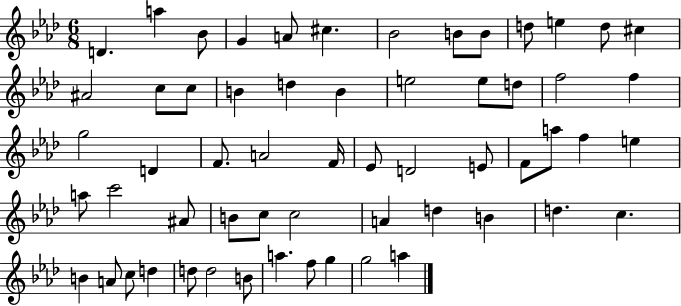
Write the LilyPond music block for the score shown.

{
  \clef treble
  \numericTimeSignature
  \time 6/8
  \key aes \major
  d'4. a''4 bes'8 | g'4 a'8 cis''4. | bes'2 b'8 b'8 | d''8 e''4 d''8 cis''4 | \break ais'2 c''8 c''8 | b'4 d''4 b'4 | e''2 e''8 d''8 | f''2 f''4 | \break g''2 d'4 | f'8. a'2 f'16 | ees'8 d'2 e'8 | f'8 a''8 f''4 e''4 | \break a''8 c'''2 ais'8 | b'8 c''8 c''2 | a'4 d''4 b'4 | d''4. c''4. | \break b'4 a'8 c''8 d''4 | d''8 d''2 b'8 | a''4. f''8 g''4 | g''2 a''4 | \break \bar "|."
}